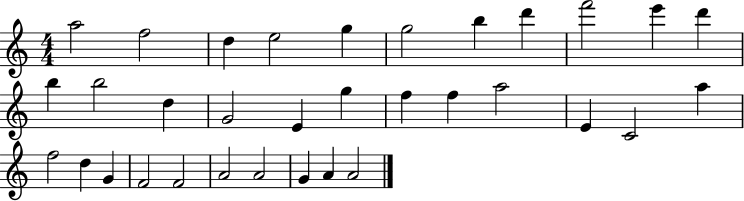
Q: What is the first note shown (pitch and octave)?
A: A5